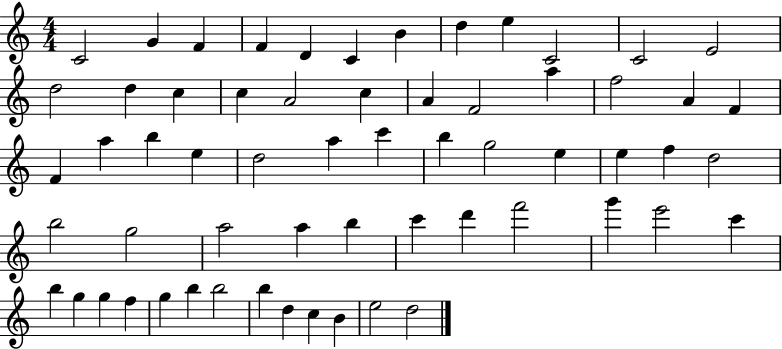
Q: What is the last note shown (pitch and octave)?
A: D5